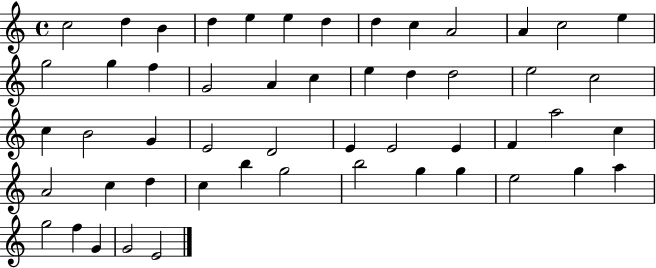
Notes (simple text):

C5/h D5/q B4/q D5/q E5/q E5/q D5/q D5/q C5/q A4/h A4/q C5/h E5/q G5/h G5/q F5/q G4/h A4/q C5/q E5/q D5/q D5/h E5/h C5/h C5/q B4/h G4/q E4/h D4/h E4/q E4/h E4/q F4/q A5/h C5/q A4/h C5/q D5/q C5/q B5/q G5/h B5/h G5/q G5/q E5/h G5/q A5/q G5/h F5/q G4/q G4/h E4/h